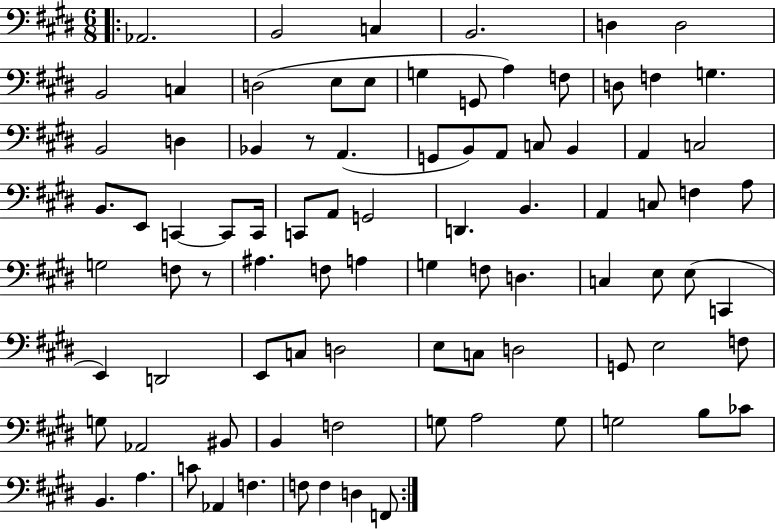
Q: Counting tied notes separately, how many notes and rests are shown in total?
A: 88